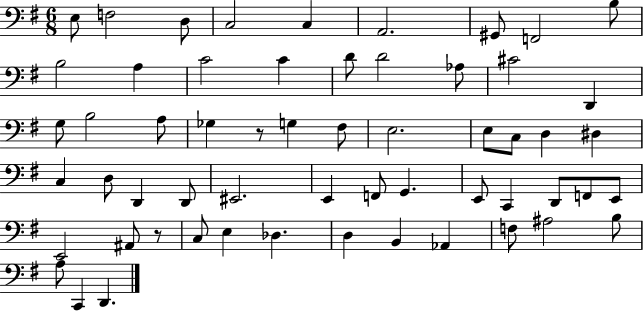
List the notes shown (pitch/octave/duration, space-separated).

E3/e F3/h D3/e C3/h C3/q A2/h. G#2/e F2/h B3/e B3/h A3/q C4/h C4/q D4/e D4/h Ab3/e C#4/h D2/q G3/e B3/h A3/e Gb3/q R/e G3/q F#3/e E3/h. E3/e C3/e D3/q D#3/q C3/q D3/e D2/q D2/e E#2/h. E2/q F2/e G2/q. E2/e C2/q D2/e F2/e E2/e E2/h A#2/e R/e C3/e E3/q Db3/q. D3/q B2/q Ab2/q F3/e A#3/h B3/e A3/e C2/q D2/q.